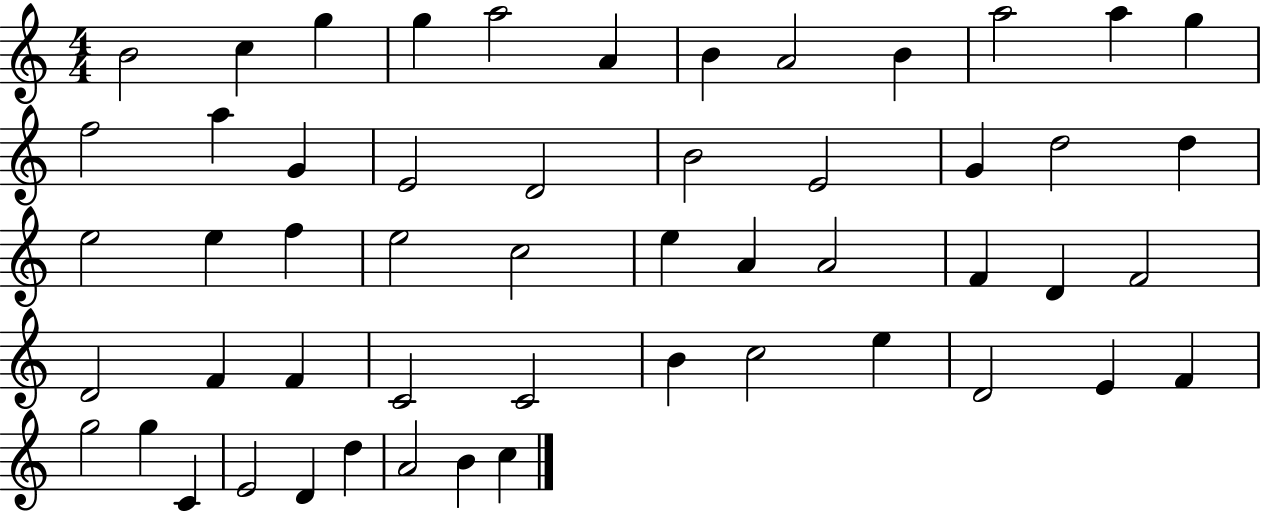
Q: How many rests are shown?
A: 0